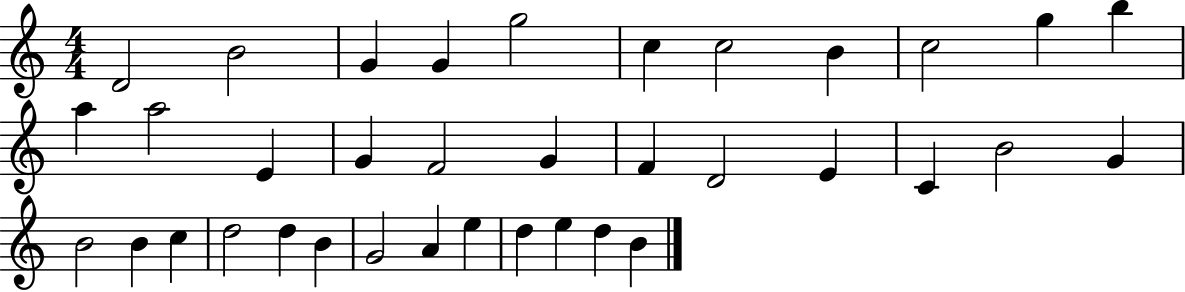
{
  \clef treble
  \numericTimeSignature
  \time 4/4
  \key c \major
  d'2 b'2 | g'4 g'4 g''2 | c''4 c''2 b'4 | c''2 g''4 b''4 | \break a''4 a''2 e'4 | g'4 f'2 g'4 | f'4 d'2 e'4 | c'4 b'2 g'4 | \break b'2 b'4 c''4 | d''2 d''4 b'4 | g'2 a'4 e''4 | d''4 e''4 d''4 b'4 | \break \bar "|."
}